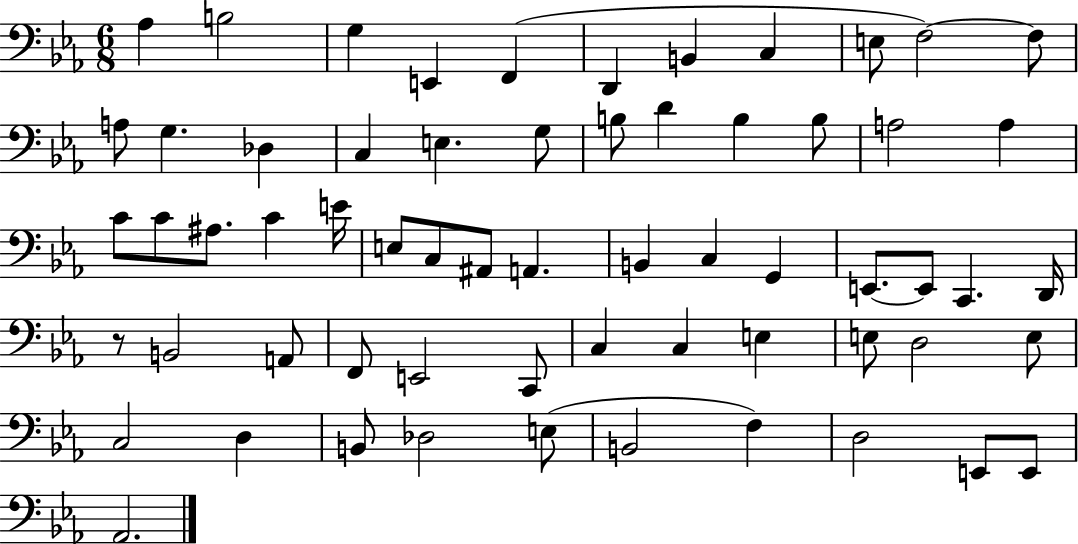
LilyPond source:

{
  \clef bass
  \numericTimeSignature
  \time 6/8
  \key ees \major
  aes4 b2 | g4 e,4 f,4( | d,4 b,4 c4 | e8 f2~) f8 | \break a8 g4. des4 | c4 e4. g8 | b8 d'4 b4 b8 | a2 a4 | \break c'8 c'8 ais8. c'4 e'16 | e8 c8 ais,8 a,4. | b,4 c4 g,4 | e,8.~ e,8 c,4. d,16 | \break r8 b,2 a,8 | f,8 e,2 c,8 | c4 c4 e4 | e8 d2 e8 | \break c2 d4 | b,8 des2 e8( | b,2 f4) | d2 e,8 e,8 | \break aes,2. | \bar "|."
}